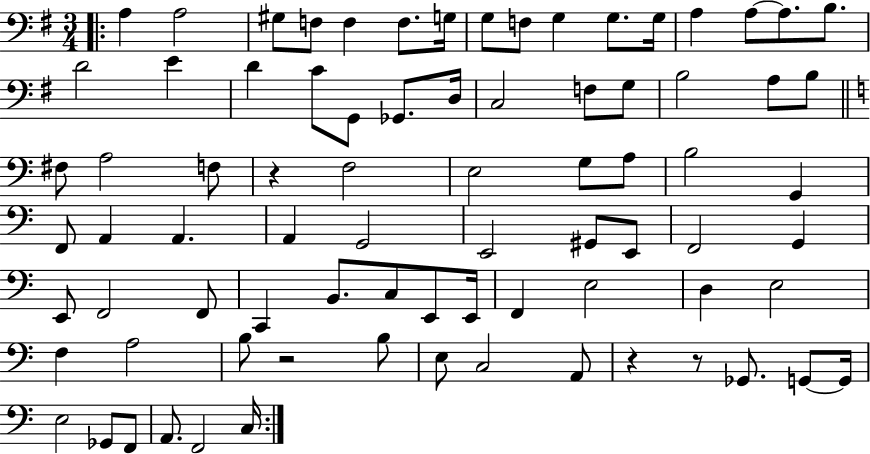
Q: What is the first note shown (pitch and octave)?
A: A3